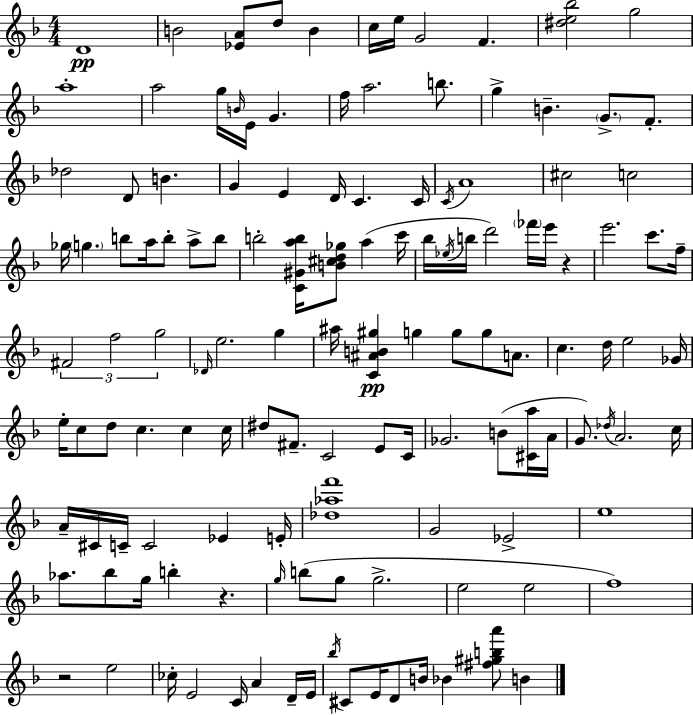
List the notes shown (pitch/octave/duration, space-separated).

D4/w B4/h [Eb4,A4]/e D5/e B4/q C5/s E5/s G4/h F4/q. [D#5,E5,Bb5]/h G5/h A5/w A5/h G5/s {B4/s} E4/s G4/q. F5/s A5/h. B5/e. G5/q B4/q. G4/e. F4/e. Db5/h D4/e B4/q. G4/q E4/q D4/s C4/q. C4/s {C4/s} A4/w C#5/h C5/h Gb5/s G5/q. B5/e A5/s B5/e A5/e B5/e B5/h [C4,G#4,A5,B5]/s [B4,C#5,D5,Gb5]/e A5/q C6/s Bb5/s {Eb5/s} B5/s D6/h Fb6/s E6/s R/q E6/h. C6/e. F5/s 3(F#4/h F5/h G5/h) {Db4/s} E5/h. G5/q A#5/s [C4,A#4,B4,G#5]/q G5/q G5/e G5/e A4/e. C5/q. D5/s E5/h Gb4/s E5/s C5/e D5/e C5/q. C5/q C5/s D#5/e F#4/e. C4/h E4/e C4/s Gb4/h. B4/e [C#4,A5]/s A4/s G4/e. {Db5/s} A4/h. C5/s A4/s C#4/s C4/s C4/h Eb4/q E4/s [Db5,Ab5,F6]/w G4/h Eb4/h E5/w Ab5/e. Bb5/e G5/s B5/q R/q. {G5/s} B5/e G5/e G5/h. E5/h E5/h F5/w R/h E5/h Cb5/s E4/h C4/s A4/q D4/s E4/s {Bb5/s} C#4/e E4/s D4/e B4/s Bb4/q [F#5,G#5,B5,A6]/e B4/q